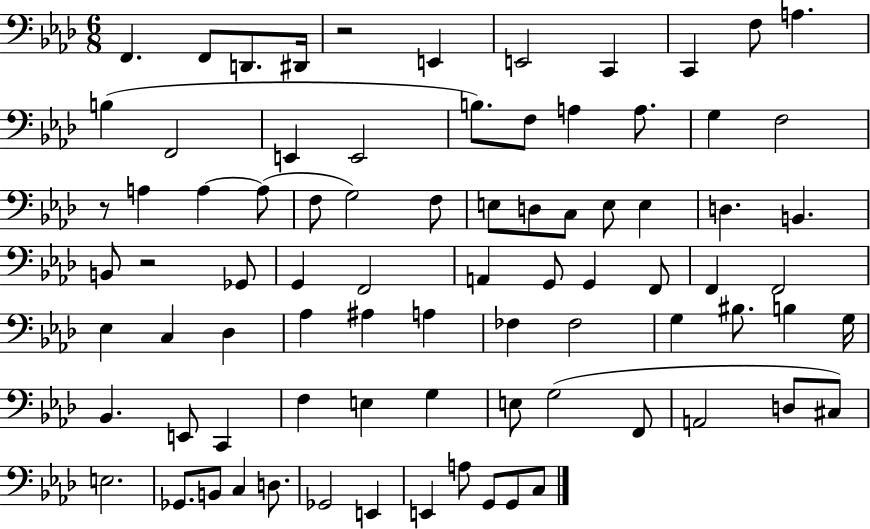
X:1
T:
M:6/8
L:1/8
K:Ab clef=bass
F,,3 F,, =D,,3/2 ^D,,/2 | z4 =E,,2 | =E,,4 C,,2 | C,,2 F, =A,3 |
(=B,2 F,,4 | =E,,2 =E,,4 | =B,3/2) F, =A,2 =A,3/2 | G,2 F,4 |
z =A,2 =A,2- (=A, | F, G,4) F, | =E, =D, C, =E, =E,2 | =D,3 =B,,3 |
=B,, z4 _G,, | G,,2 F,,4 | =A,,2 G,, G,,2 F,, | F,,2 F,,4 |
E,2 C,2 D,2 | A,2 ^A,2 =A,2 | _F,2 _F,4 | G,2 ^B,3/2 =B,2 G,/2 |
B,,3 =E,, C,,2 | F,2 =E,2 G,2 | =E, (G,4 F,, | =A,,4 =D, ^C,) |
=E,6 | _G,,3/2 =B,, C,2 =D,3/2 | _G,,4 =E,,2 | =E,,2 =A, G,, G,, C, |]